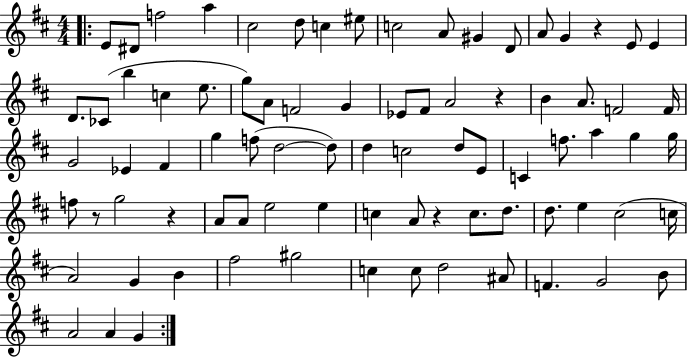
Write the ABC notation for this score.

X:1
T:
M:4/4
L:1/8
K:D
|: E ^D =f4 a2 | c4 d =c2 ^e | =c4 A ^G2 D | A G2 z2 E E2 |
D3/2 (_C b2 =c2 e3/2 | g) A =F4 G2 | _E F A4 z2 | B2 A3/2 =F4 =F/2 |
G4 _E2 F2 | g2 (=f d4- d) | d2 =c4 d E | =C2 =f3/2 a2 g2 g/2 |
=f z g4 z2 | A A e4 e2 | =c2 A z2 =c3/2 d3/2 | d3/2 e2 (c4 =c/2 |
A4) G2 B2 | f4 ^g4 | =c2 =c d4 ^A | =F3 G4 B |
A4 A2 G2 :|